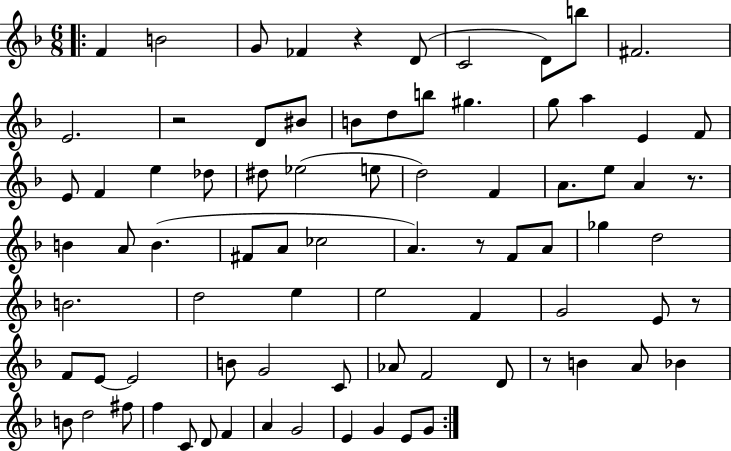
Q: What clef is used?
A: treble